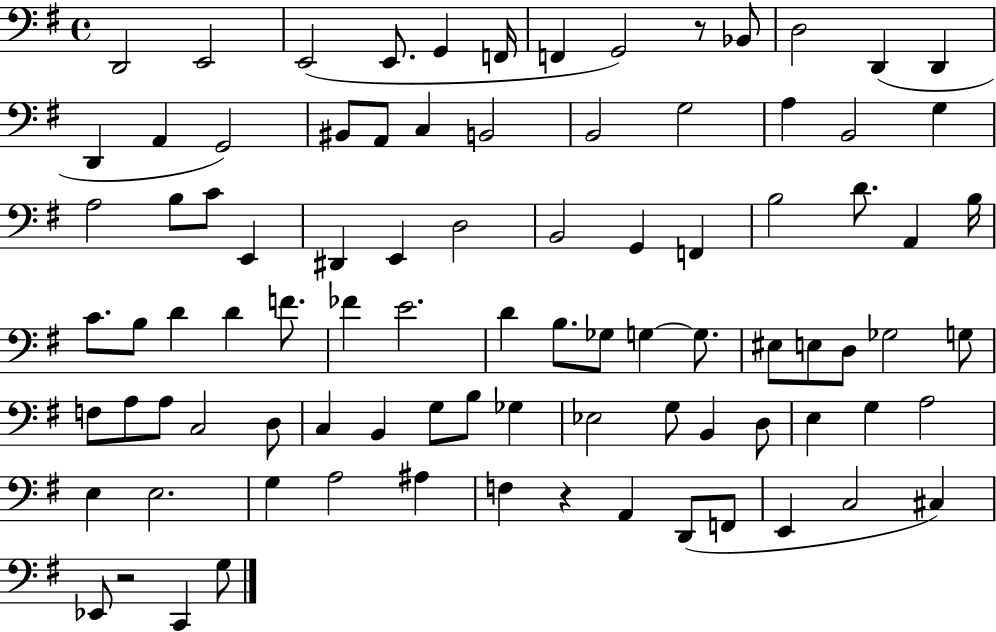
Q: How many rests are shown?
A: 3